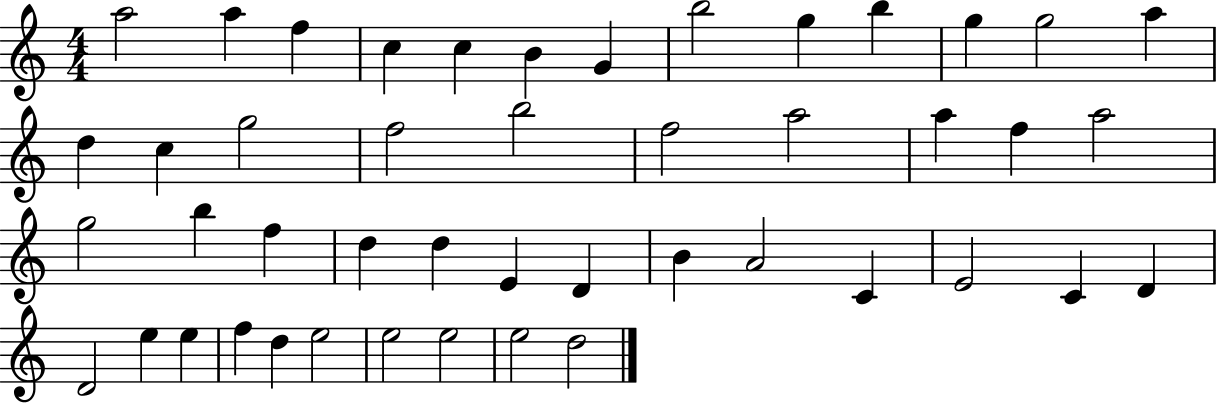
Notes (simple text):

A5/h A5/q F5/q C5/q C5/q B4/q G4/q B5/h G5/q B5/q G5/q G5/h A5/q D5/q C5/q G5/h F5/h B5/h F5/h A5/h A5/q F5/q A5/h G5/h B5/q F5/q D5/q D5/q E4/q D4/q B4/q A4/h C4/q E4/h C4/q D4/q D4/h E5/q E5/q F5/q D5/q E5/h E5/h E5/h E5/h D5/h